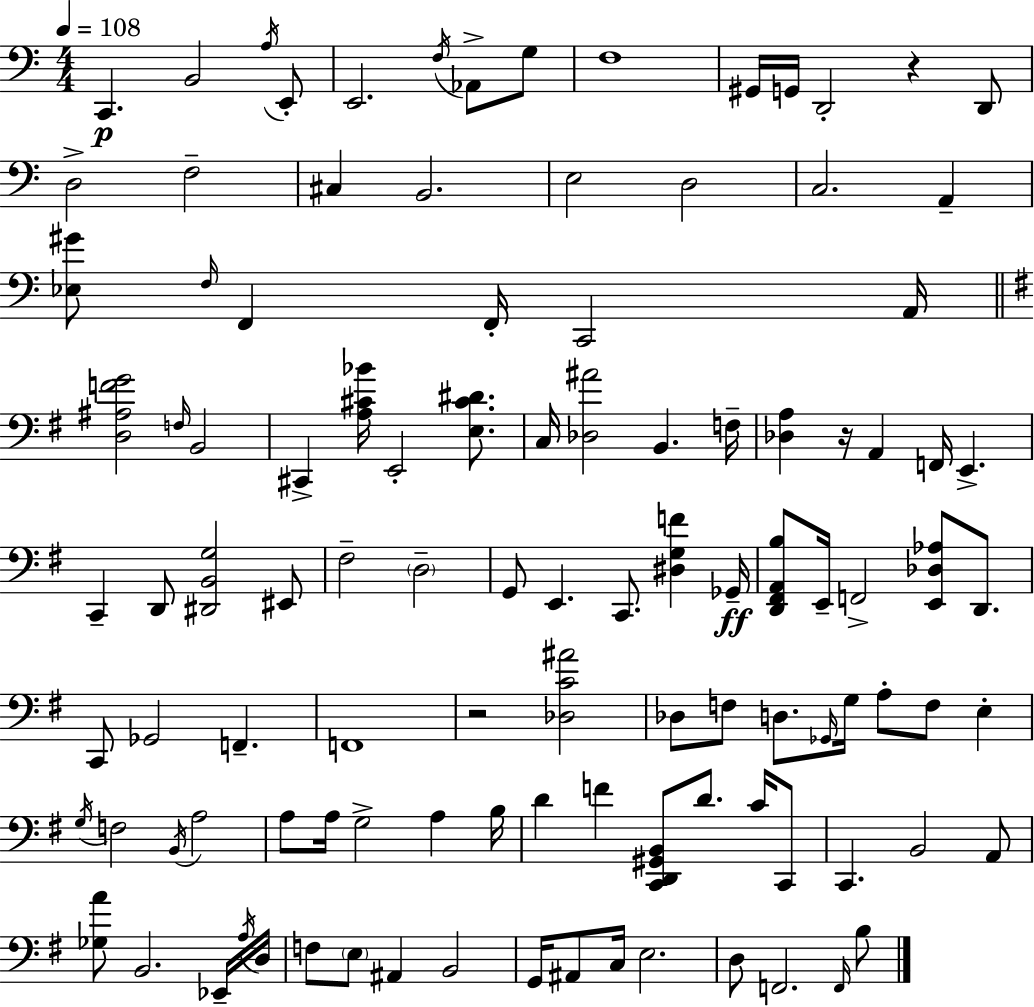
C2/q. B2/h {A3/s} E2/e E2/h. {F3/s} Ab2/e G3/e F3/w G#2/s G2/s D2/h R/q D2/e D3/h F3/h C#3/q B2/h. E3/h D3/h C3/h. A2/q [Eb3,G#4]/e {F3/s} F2/q F2/s C2/h A2/s [D3,A#3,F4,G4]/h {F3/s} B2/h C#2/q [A3,C#4,Bb4]/s E2/h [E3,C#4,D#4]/e. C3/s [Db3,A#4]/h B2/q. F3/s [Db3,A3]/q R/s A2/q F2/s E2/q. C2/q D2/e [D#2,B2,G3]/h E#2/e F#3/h D3/h G2/e E2/q. C2/e. [D#3,G3,F4]/q Gb2/s [D2,F#2,A2,B3]/e E2/s F2/h [E2,Db3,Ab3]/e D2/e. C2/e Gb2/h F2/q. F2/w R/h [Db3,C4,A#4]/h Db3/e F3/e D3/e. {Gb2/s} G3/s A3/e F3/e E3/q {G3/s} F3/h {B2/s} A3/h A3/e A3/s G3/h A3/q B3/s D4/q F4/q [C2,D2,G#2,B2]/e D4/e. C4/s C2/e C2/q. B2/h A2/e [Gb3,A4]/e B2/h. Eb2/s {A3/s} D3/s F3/e E3/e A#2/q B2/h G2/s A#2/e C3/s E3/h. D3/e F2/h. {F2/s} B3/e